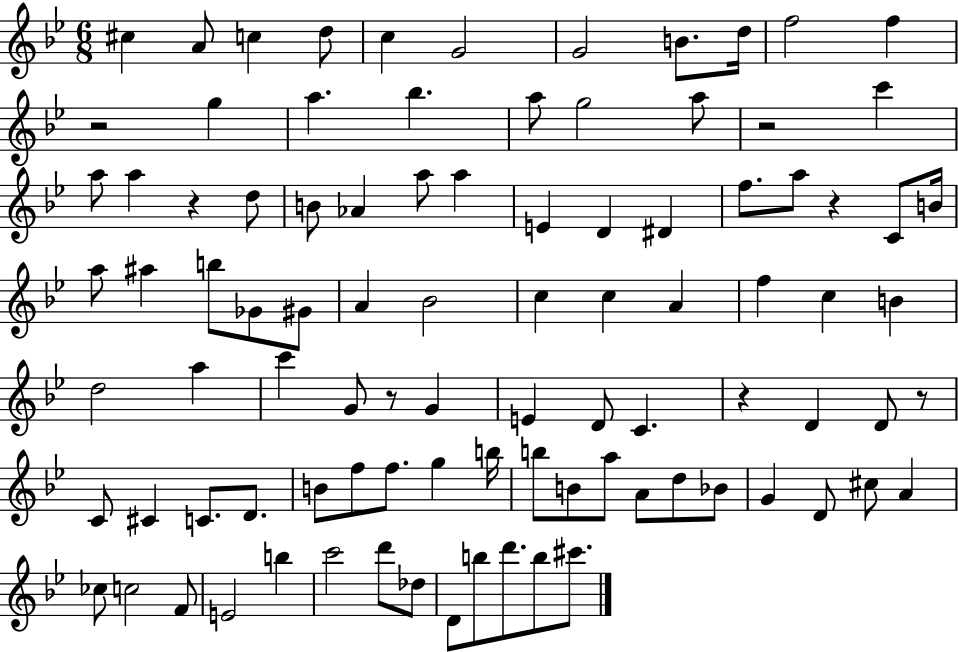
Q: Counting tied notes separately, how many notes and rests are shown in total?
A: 94